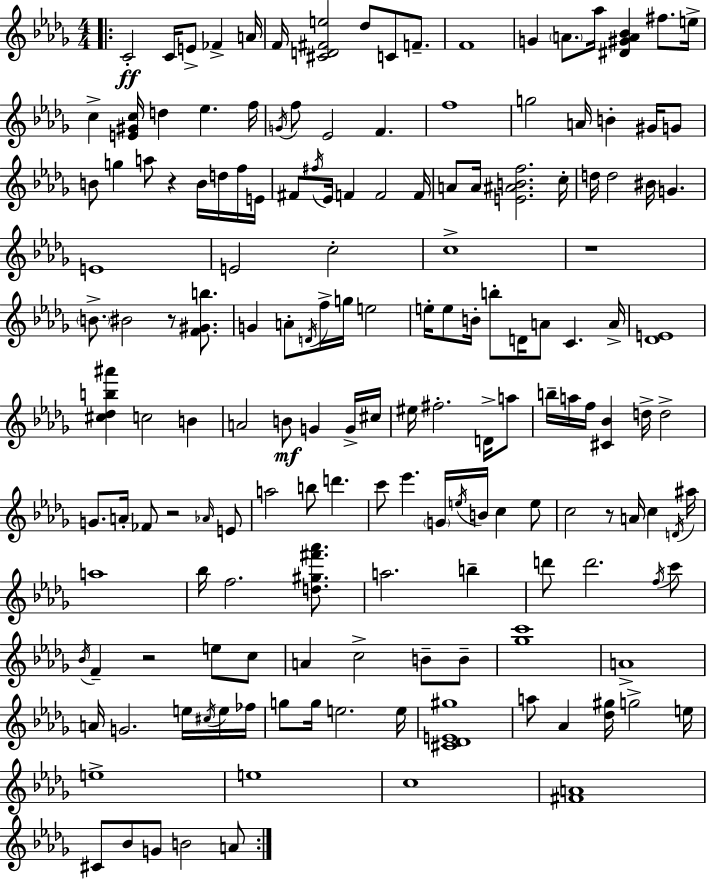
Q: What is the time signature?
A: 4/4